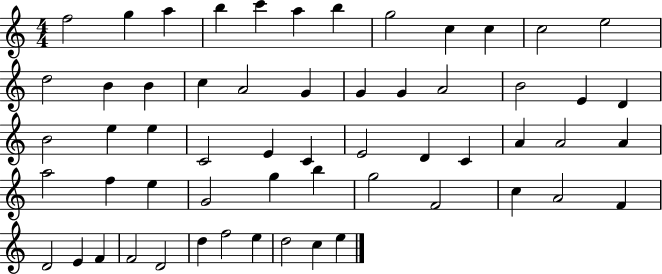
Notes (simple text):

F5/h G5/q A5/q B5/q C6/q A5/q B5/q G5/h C5/q C5/q C5/h E5/h D5/h B4/q B4/q C5/q A4/h G4/q G4/q G4/q A4/h B4/h E4/q D4/q B4/h E5/q E5/q C4/h E4/q C4/q E4/h D4/q C4/q A4/q A4/h A4/q A5/h F5/q E5/q G4/h G5/q B5/q G5/h F4/h C5/q A4/h F4/q D4/h E4/q F4/q F4/h D4/h D5/q F5/h E5/q D5/h C5/q E5/q